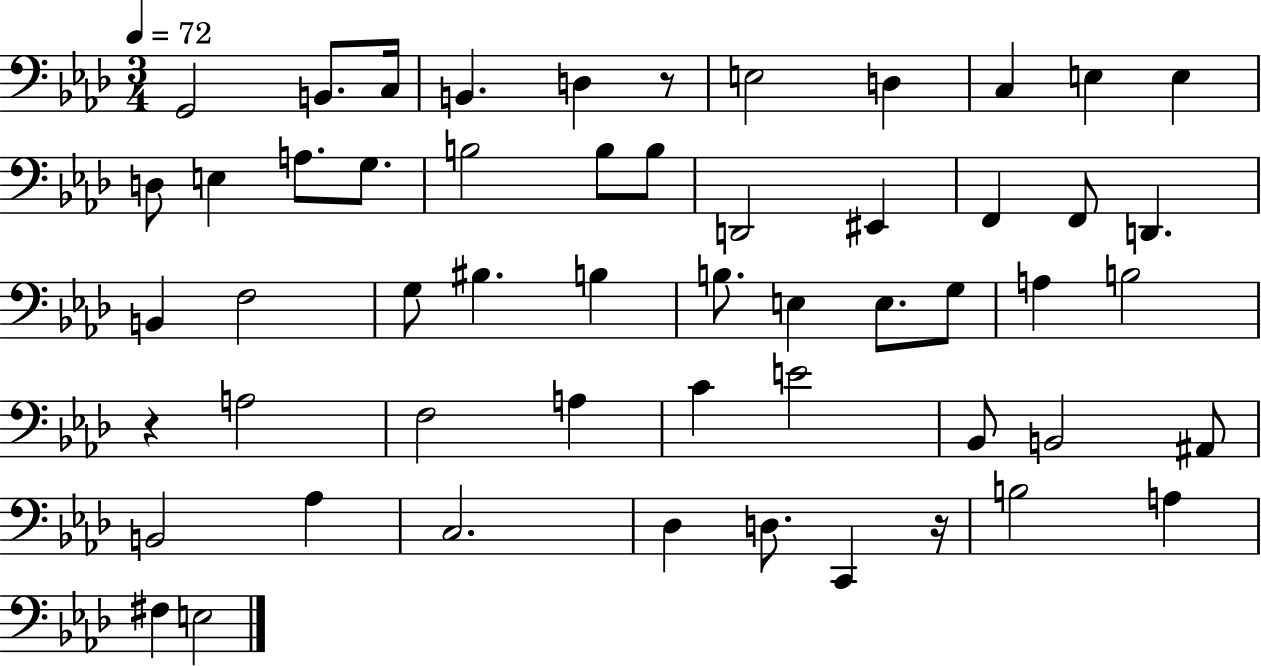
G2/h B2/e. C3/s B2/q. D3/q R/e E3/h D3/q C3/q E3/q E3/q D3/e E3/q A3/e. G3/e. B3/h B3/e B3/e D2/h E#2/q F2/q F2/e D2/q. B2/q F3/h G3/e B#3/q. B3/q B3/e. E3/q E3/e. G3/e A3/q B3/h R/q A3/h F3/h A3/q C4/q E4/h Bb2/e B2/h A#2/e B2/h Ab3/q C3/h. Db3/q D3/e. C2/q R/s B3/h A3/q F#3/q E3/h